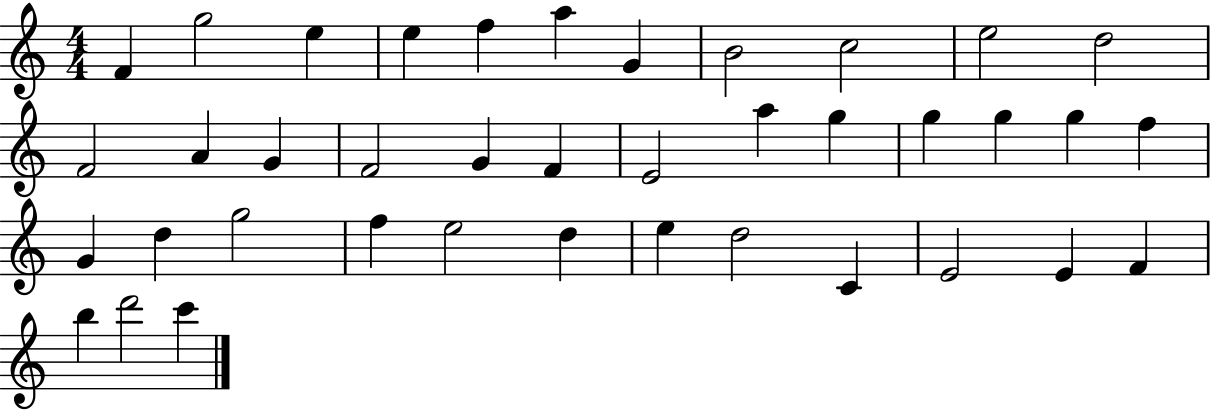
X:1
T:
M:4/4
L:1/8
K:C
F2 g4 e2 | e2 f2 a2 G2 | B4 c4 | e4 d4 |
F4 A2 G2 | F4 G2 F2 | E4 a2 g2 | g2 g2 g2 f2 |
G2 d2 g4 | f2 e4 d2 | e2 d4 C2 | E4 E2 F2 |
b2 d'4 c'2 |]